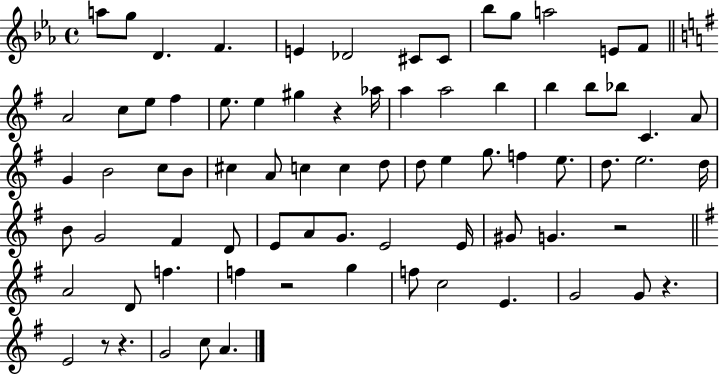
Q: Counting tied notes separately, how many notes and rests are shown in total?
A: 77